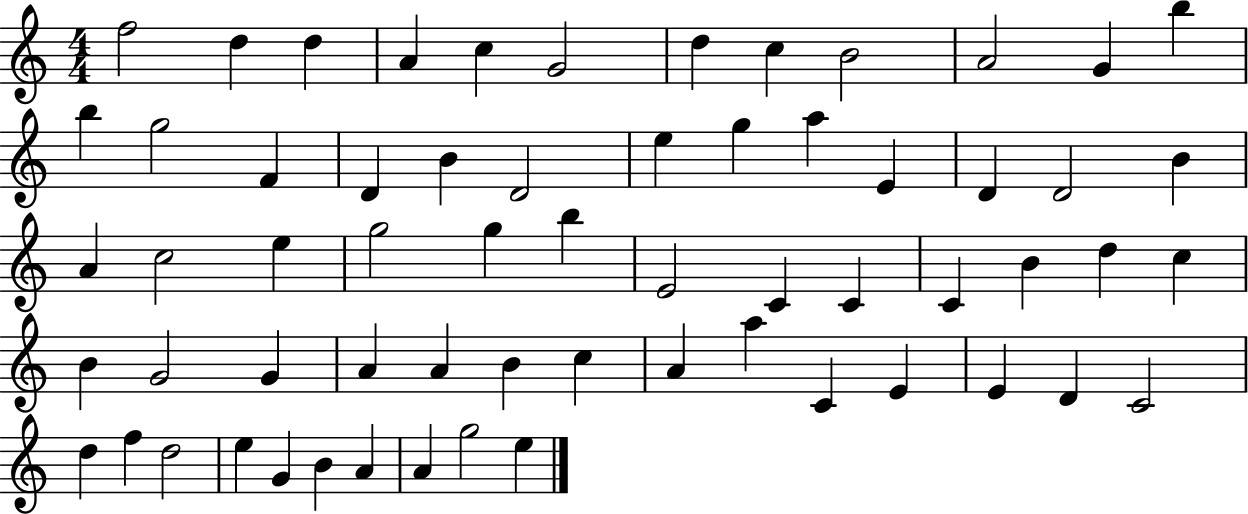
{
  \clef treble
  \numericTimeSignature
  \time 4/4
  \key c \major
  f''2 d''4 d''4 | a'4 c''4 g'2 | d''4 c''4 b'2 | a'2 g'4 b''4 | \break b''4 g''2 f'4 | d'4 b'4 d'2 | e''4 g''4 a''4 e'4 | d'4 d'2 b'4 | \break a'4 c''2 e''4 | g''2 g''4 b''4 | e'2 c'4 c'4 | c'4 b'4 d''4 c''4 | \break b'4 g'2 g'4 | a'4 a'4 b'4 c''4 | a'4 a''4 c'4 e'4 | e'4 d'4 c'2 | \break d''4 f''4 d''2 | e''4 g'4 b'4 a'4 | a'4 g''2 e''4 | \bar "|."
}